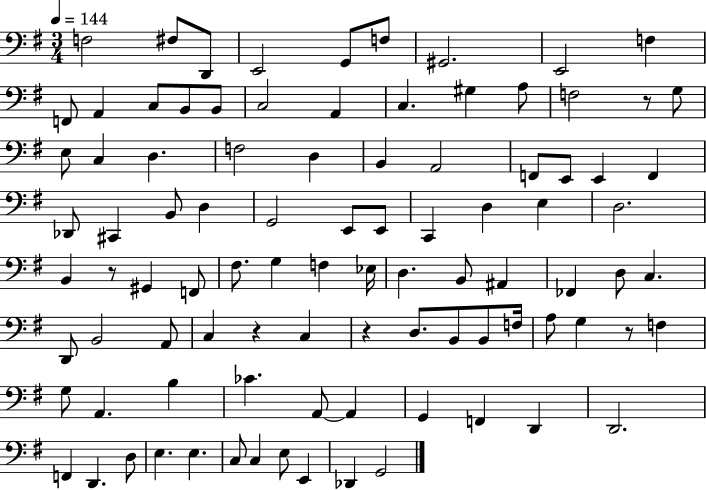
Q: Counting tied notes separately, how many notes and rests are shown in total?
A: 94